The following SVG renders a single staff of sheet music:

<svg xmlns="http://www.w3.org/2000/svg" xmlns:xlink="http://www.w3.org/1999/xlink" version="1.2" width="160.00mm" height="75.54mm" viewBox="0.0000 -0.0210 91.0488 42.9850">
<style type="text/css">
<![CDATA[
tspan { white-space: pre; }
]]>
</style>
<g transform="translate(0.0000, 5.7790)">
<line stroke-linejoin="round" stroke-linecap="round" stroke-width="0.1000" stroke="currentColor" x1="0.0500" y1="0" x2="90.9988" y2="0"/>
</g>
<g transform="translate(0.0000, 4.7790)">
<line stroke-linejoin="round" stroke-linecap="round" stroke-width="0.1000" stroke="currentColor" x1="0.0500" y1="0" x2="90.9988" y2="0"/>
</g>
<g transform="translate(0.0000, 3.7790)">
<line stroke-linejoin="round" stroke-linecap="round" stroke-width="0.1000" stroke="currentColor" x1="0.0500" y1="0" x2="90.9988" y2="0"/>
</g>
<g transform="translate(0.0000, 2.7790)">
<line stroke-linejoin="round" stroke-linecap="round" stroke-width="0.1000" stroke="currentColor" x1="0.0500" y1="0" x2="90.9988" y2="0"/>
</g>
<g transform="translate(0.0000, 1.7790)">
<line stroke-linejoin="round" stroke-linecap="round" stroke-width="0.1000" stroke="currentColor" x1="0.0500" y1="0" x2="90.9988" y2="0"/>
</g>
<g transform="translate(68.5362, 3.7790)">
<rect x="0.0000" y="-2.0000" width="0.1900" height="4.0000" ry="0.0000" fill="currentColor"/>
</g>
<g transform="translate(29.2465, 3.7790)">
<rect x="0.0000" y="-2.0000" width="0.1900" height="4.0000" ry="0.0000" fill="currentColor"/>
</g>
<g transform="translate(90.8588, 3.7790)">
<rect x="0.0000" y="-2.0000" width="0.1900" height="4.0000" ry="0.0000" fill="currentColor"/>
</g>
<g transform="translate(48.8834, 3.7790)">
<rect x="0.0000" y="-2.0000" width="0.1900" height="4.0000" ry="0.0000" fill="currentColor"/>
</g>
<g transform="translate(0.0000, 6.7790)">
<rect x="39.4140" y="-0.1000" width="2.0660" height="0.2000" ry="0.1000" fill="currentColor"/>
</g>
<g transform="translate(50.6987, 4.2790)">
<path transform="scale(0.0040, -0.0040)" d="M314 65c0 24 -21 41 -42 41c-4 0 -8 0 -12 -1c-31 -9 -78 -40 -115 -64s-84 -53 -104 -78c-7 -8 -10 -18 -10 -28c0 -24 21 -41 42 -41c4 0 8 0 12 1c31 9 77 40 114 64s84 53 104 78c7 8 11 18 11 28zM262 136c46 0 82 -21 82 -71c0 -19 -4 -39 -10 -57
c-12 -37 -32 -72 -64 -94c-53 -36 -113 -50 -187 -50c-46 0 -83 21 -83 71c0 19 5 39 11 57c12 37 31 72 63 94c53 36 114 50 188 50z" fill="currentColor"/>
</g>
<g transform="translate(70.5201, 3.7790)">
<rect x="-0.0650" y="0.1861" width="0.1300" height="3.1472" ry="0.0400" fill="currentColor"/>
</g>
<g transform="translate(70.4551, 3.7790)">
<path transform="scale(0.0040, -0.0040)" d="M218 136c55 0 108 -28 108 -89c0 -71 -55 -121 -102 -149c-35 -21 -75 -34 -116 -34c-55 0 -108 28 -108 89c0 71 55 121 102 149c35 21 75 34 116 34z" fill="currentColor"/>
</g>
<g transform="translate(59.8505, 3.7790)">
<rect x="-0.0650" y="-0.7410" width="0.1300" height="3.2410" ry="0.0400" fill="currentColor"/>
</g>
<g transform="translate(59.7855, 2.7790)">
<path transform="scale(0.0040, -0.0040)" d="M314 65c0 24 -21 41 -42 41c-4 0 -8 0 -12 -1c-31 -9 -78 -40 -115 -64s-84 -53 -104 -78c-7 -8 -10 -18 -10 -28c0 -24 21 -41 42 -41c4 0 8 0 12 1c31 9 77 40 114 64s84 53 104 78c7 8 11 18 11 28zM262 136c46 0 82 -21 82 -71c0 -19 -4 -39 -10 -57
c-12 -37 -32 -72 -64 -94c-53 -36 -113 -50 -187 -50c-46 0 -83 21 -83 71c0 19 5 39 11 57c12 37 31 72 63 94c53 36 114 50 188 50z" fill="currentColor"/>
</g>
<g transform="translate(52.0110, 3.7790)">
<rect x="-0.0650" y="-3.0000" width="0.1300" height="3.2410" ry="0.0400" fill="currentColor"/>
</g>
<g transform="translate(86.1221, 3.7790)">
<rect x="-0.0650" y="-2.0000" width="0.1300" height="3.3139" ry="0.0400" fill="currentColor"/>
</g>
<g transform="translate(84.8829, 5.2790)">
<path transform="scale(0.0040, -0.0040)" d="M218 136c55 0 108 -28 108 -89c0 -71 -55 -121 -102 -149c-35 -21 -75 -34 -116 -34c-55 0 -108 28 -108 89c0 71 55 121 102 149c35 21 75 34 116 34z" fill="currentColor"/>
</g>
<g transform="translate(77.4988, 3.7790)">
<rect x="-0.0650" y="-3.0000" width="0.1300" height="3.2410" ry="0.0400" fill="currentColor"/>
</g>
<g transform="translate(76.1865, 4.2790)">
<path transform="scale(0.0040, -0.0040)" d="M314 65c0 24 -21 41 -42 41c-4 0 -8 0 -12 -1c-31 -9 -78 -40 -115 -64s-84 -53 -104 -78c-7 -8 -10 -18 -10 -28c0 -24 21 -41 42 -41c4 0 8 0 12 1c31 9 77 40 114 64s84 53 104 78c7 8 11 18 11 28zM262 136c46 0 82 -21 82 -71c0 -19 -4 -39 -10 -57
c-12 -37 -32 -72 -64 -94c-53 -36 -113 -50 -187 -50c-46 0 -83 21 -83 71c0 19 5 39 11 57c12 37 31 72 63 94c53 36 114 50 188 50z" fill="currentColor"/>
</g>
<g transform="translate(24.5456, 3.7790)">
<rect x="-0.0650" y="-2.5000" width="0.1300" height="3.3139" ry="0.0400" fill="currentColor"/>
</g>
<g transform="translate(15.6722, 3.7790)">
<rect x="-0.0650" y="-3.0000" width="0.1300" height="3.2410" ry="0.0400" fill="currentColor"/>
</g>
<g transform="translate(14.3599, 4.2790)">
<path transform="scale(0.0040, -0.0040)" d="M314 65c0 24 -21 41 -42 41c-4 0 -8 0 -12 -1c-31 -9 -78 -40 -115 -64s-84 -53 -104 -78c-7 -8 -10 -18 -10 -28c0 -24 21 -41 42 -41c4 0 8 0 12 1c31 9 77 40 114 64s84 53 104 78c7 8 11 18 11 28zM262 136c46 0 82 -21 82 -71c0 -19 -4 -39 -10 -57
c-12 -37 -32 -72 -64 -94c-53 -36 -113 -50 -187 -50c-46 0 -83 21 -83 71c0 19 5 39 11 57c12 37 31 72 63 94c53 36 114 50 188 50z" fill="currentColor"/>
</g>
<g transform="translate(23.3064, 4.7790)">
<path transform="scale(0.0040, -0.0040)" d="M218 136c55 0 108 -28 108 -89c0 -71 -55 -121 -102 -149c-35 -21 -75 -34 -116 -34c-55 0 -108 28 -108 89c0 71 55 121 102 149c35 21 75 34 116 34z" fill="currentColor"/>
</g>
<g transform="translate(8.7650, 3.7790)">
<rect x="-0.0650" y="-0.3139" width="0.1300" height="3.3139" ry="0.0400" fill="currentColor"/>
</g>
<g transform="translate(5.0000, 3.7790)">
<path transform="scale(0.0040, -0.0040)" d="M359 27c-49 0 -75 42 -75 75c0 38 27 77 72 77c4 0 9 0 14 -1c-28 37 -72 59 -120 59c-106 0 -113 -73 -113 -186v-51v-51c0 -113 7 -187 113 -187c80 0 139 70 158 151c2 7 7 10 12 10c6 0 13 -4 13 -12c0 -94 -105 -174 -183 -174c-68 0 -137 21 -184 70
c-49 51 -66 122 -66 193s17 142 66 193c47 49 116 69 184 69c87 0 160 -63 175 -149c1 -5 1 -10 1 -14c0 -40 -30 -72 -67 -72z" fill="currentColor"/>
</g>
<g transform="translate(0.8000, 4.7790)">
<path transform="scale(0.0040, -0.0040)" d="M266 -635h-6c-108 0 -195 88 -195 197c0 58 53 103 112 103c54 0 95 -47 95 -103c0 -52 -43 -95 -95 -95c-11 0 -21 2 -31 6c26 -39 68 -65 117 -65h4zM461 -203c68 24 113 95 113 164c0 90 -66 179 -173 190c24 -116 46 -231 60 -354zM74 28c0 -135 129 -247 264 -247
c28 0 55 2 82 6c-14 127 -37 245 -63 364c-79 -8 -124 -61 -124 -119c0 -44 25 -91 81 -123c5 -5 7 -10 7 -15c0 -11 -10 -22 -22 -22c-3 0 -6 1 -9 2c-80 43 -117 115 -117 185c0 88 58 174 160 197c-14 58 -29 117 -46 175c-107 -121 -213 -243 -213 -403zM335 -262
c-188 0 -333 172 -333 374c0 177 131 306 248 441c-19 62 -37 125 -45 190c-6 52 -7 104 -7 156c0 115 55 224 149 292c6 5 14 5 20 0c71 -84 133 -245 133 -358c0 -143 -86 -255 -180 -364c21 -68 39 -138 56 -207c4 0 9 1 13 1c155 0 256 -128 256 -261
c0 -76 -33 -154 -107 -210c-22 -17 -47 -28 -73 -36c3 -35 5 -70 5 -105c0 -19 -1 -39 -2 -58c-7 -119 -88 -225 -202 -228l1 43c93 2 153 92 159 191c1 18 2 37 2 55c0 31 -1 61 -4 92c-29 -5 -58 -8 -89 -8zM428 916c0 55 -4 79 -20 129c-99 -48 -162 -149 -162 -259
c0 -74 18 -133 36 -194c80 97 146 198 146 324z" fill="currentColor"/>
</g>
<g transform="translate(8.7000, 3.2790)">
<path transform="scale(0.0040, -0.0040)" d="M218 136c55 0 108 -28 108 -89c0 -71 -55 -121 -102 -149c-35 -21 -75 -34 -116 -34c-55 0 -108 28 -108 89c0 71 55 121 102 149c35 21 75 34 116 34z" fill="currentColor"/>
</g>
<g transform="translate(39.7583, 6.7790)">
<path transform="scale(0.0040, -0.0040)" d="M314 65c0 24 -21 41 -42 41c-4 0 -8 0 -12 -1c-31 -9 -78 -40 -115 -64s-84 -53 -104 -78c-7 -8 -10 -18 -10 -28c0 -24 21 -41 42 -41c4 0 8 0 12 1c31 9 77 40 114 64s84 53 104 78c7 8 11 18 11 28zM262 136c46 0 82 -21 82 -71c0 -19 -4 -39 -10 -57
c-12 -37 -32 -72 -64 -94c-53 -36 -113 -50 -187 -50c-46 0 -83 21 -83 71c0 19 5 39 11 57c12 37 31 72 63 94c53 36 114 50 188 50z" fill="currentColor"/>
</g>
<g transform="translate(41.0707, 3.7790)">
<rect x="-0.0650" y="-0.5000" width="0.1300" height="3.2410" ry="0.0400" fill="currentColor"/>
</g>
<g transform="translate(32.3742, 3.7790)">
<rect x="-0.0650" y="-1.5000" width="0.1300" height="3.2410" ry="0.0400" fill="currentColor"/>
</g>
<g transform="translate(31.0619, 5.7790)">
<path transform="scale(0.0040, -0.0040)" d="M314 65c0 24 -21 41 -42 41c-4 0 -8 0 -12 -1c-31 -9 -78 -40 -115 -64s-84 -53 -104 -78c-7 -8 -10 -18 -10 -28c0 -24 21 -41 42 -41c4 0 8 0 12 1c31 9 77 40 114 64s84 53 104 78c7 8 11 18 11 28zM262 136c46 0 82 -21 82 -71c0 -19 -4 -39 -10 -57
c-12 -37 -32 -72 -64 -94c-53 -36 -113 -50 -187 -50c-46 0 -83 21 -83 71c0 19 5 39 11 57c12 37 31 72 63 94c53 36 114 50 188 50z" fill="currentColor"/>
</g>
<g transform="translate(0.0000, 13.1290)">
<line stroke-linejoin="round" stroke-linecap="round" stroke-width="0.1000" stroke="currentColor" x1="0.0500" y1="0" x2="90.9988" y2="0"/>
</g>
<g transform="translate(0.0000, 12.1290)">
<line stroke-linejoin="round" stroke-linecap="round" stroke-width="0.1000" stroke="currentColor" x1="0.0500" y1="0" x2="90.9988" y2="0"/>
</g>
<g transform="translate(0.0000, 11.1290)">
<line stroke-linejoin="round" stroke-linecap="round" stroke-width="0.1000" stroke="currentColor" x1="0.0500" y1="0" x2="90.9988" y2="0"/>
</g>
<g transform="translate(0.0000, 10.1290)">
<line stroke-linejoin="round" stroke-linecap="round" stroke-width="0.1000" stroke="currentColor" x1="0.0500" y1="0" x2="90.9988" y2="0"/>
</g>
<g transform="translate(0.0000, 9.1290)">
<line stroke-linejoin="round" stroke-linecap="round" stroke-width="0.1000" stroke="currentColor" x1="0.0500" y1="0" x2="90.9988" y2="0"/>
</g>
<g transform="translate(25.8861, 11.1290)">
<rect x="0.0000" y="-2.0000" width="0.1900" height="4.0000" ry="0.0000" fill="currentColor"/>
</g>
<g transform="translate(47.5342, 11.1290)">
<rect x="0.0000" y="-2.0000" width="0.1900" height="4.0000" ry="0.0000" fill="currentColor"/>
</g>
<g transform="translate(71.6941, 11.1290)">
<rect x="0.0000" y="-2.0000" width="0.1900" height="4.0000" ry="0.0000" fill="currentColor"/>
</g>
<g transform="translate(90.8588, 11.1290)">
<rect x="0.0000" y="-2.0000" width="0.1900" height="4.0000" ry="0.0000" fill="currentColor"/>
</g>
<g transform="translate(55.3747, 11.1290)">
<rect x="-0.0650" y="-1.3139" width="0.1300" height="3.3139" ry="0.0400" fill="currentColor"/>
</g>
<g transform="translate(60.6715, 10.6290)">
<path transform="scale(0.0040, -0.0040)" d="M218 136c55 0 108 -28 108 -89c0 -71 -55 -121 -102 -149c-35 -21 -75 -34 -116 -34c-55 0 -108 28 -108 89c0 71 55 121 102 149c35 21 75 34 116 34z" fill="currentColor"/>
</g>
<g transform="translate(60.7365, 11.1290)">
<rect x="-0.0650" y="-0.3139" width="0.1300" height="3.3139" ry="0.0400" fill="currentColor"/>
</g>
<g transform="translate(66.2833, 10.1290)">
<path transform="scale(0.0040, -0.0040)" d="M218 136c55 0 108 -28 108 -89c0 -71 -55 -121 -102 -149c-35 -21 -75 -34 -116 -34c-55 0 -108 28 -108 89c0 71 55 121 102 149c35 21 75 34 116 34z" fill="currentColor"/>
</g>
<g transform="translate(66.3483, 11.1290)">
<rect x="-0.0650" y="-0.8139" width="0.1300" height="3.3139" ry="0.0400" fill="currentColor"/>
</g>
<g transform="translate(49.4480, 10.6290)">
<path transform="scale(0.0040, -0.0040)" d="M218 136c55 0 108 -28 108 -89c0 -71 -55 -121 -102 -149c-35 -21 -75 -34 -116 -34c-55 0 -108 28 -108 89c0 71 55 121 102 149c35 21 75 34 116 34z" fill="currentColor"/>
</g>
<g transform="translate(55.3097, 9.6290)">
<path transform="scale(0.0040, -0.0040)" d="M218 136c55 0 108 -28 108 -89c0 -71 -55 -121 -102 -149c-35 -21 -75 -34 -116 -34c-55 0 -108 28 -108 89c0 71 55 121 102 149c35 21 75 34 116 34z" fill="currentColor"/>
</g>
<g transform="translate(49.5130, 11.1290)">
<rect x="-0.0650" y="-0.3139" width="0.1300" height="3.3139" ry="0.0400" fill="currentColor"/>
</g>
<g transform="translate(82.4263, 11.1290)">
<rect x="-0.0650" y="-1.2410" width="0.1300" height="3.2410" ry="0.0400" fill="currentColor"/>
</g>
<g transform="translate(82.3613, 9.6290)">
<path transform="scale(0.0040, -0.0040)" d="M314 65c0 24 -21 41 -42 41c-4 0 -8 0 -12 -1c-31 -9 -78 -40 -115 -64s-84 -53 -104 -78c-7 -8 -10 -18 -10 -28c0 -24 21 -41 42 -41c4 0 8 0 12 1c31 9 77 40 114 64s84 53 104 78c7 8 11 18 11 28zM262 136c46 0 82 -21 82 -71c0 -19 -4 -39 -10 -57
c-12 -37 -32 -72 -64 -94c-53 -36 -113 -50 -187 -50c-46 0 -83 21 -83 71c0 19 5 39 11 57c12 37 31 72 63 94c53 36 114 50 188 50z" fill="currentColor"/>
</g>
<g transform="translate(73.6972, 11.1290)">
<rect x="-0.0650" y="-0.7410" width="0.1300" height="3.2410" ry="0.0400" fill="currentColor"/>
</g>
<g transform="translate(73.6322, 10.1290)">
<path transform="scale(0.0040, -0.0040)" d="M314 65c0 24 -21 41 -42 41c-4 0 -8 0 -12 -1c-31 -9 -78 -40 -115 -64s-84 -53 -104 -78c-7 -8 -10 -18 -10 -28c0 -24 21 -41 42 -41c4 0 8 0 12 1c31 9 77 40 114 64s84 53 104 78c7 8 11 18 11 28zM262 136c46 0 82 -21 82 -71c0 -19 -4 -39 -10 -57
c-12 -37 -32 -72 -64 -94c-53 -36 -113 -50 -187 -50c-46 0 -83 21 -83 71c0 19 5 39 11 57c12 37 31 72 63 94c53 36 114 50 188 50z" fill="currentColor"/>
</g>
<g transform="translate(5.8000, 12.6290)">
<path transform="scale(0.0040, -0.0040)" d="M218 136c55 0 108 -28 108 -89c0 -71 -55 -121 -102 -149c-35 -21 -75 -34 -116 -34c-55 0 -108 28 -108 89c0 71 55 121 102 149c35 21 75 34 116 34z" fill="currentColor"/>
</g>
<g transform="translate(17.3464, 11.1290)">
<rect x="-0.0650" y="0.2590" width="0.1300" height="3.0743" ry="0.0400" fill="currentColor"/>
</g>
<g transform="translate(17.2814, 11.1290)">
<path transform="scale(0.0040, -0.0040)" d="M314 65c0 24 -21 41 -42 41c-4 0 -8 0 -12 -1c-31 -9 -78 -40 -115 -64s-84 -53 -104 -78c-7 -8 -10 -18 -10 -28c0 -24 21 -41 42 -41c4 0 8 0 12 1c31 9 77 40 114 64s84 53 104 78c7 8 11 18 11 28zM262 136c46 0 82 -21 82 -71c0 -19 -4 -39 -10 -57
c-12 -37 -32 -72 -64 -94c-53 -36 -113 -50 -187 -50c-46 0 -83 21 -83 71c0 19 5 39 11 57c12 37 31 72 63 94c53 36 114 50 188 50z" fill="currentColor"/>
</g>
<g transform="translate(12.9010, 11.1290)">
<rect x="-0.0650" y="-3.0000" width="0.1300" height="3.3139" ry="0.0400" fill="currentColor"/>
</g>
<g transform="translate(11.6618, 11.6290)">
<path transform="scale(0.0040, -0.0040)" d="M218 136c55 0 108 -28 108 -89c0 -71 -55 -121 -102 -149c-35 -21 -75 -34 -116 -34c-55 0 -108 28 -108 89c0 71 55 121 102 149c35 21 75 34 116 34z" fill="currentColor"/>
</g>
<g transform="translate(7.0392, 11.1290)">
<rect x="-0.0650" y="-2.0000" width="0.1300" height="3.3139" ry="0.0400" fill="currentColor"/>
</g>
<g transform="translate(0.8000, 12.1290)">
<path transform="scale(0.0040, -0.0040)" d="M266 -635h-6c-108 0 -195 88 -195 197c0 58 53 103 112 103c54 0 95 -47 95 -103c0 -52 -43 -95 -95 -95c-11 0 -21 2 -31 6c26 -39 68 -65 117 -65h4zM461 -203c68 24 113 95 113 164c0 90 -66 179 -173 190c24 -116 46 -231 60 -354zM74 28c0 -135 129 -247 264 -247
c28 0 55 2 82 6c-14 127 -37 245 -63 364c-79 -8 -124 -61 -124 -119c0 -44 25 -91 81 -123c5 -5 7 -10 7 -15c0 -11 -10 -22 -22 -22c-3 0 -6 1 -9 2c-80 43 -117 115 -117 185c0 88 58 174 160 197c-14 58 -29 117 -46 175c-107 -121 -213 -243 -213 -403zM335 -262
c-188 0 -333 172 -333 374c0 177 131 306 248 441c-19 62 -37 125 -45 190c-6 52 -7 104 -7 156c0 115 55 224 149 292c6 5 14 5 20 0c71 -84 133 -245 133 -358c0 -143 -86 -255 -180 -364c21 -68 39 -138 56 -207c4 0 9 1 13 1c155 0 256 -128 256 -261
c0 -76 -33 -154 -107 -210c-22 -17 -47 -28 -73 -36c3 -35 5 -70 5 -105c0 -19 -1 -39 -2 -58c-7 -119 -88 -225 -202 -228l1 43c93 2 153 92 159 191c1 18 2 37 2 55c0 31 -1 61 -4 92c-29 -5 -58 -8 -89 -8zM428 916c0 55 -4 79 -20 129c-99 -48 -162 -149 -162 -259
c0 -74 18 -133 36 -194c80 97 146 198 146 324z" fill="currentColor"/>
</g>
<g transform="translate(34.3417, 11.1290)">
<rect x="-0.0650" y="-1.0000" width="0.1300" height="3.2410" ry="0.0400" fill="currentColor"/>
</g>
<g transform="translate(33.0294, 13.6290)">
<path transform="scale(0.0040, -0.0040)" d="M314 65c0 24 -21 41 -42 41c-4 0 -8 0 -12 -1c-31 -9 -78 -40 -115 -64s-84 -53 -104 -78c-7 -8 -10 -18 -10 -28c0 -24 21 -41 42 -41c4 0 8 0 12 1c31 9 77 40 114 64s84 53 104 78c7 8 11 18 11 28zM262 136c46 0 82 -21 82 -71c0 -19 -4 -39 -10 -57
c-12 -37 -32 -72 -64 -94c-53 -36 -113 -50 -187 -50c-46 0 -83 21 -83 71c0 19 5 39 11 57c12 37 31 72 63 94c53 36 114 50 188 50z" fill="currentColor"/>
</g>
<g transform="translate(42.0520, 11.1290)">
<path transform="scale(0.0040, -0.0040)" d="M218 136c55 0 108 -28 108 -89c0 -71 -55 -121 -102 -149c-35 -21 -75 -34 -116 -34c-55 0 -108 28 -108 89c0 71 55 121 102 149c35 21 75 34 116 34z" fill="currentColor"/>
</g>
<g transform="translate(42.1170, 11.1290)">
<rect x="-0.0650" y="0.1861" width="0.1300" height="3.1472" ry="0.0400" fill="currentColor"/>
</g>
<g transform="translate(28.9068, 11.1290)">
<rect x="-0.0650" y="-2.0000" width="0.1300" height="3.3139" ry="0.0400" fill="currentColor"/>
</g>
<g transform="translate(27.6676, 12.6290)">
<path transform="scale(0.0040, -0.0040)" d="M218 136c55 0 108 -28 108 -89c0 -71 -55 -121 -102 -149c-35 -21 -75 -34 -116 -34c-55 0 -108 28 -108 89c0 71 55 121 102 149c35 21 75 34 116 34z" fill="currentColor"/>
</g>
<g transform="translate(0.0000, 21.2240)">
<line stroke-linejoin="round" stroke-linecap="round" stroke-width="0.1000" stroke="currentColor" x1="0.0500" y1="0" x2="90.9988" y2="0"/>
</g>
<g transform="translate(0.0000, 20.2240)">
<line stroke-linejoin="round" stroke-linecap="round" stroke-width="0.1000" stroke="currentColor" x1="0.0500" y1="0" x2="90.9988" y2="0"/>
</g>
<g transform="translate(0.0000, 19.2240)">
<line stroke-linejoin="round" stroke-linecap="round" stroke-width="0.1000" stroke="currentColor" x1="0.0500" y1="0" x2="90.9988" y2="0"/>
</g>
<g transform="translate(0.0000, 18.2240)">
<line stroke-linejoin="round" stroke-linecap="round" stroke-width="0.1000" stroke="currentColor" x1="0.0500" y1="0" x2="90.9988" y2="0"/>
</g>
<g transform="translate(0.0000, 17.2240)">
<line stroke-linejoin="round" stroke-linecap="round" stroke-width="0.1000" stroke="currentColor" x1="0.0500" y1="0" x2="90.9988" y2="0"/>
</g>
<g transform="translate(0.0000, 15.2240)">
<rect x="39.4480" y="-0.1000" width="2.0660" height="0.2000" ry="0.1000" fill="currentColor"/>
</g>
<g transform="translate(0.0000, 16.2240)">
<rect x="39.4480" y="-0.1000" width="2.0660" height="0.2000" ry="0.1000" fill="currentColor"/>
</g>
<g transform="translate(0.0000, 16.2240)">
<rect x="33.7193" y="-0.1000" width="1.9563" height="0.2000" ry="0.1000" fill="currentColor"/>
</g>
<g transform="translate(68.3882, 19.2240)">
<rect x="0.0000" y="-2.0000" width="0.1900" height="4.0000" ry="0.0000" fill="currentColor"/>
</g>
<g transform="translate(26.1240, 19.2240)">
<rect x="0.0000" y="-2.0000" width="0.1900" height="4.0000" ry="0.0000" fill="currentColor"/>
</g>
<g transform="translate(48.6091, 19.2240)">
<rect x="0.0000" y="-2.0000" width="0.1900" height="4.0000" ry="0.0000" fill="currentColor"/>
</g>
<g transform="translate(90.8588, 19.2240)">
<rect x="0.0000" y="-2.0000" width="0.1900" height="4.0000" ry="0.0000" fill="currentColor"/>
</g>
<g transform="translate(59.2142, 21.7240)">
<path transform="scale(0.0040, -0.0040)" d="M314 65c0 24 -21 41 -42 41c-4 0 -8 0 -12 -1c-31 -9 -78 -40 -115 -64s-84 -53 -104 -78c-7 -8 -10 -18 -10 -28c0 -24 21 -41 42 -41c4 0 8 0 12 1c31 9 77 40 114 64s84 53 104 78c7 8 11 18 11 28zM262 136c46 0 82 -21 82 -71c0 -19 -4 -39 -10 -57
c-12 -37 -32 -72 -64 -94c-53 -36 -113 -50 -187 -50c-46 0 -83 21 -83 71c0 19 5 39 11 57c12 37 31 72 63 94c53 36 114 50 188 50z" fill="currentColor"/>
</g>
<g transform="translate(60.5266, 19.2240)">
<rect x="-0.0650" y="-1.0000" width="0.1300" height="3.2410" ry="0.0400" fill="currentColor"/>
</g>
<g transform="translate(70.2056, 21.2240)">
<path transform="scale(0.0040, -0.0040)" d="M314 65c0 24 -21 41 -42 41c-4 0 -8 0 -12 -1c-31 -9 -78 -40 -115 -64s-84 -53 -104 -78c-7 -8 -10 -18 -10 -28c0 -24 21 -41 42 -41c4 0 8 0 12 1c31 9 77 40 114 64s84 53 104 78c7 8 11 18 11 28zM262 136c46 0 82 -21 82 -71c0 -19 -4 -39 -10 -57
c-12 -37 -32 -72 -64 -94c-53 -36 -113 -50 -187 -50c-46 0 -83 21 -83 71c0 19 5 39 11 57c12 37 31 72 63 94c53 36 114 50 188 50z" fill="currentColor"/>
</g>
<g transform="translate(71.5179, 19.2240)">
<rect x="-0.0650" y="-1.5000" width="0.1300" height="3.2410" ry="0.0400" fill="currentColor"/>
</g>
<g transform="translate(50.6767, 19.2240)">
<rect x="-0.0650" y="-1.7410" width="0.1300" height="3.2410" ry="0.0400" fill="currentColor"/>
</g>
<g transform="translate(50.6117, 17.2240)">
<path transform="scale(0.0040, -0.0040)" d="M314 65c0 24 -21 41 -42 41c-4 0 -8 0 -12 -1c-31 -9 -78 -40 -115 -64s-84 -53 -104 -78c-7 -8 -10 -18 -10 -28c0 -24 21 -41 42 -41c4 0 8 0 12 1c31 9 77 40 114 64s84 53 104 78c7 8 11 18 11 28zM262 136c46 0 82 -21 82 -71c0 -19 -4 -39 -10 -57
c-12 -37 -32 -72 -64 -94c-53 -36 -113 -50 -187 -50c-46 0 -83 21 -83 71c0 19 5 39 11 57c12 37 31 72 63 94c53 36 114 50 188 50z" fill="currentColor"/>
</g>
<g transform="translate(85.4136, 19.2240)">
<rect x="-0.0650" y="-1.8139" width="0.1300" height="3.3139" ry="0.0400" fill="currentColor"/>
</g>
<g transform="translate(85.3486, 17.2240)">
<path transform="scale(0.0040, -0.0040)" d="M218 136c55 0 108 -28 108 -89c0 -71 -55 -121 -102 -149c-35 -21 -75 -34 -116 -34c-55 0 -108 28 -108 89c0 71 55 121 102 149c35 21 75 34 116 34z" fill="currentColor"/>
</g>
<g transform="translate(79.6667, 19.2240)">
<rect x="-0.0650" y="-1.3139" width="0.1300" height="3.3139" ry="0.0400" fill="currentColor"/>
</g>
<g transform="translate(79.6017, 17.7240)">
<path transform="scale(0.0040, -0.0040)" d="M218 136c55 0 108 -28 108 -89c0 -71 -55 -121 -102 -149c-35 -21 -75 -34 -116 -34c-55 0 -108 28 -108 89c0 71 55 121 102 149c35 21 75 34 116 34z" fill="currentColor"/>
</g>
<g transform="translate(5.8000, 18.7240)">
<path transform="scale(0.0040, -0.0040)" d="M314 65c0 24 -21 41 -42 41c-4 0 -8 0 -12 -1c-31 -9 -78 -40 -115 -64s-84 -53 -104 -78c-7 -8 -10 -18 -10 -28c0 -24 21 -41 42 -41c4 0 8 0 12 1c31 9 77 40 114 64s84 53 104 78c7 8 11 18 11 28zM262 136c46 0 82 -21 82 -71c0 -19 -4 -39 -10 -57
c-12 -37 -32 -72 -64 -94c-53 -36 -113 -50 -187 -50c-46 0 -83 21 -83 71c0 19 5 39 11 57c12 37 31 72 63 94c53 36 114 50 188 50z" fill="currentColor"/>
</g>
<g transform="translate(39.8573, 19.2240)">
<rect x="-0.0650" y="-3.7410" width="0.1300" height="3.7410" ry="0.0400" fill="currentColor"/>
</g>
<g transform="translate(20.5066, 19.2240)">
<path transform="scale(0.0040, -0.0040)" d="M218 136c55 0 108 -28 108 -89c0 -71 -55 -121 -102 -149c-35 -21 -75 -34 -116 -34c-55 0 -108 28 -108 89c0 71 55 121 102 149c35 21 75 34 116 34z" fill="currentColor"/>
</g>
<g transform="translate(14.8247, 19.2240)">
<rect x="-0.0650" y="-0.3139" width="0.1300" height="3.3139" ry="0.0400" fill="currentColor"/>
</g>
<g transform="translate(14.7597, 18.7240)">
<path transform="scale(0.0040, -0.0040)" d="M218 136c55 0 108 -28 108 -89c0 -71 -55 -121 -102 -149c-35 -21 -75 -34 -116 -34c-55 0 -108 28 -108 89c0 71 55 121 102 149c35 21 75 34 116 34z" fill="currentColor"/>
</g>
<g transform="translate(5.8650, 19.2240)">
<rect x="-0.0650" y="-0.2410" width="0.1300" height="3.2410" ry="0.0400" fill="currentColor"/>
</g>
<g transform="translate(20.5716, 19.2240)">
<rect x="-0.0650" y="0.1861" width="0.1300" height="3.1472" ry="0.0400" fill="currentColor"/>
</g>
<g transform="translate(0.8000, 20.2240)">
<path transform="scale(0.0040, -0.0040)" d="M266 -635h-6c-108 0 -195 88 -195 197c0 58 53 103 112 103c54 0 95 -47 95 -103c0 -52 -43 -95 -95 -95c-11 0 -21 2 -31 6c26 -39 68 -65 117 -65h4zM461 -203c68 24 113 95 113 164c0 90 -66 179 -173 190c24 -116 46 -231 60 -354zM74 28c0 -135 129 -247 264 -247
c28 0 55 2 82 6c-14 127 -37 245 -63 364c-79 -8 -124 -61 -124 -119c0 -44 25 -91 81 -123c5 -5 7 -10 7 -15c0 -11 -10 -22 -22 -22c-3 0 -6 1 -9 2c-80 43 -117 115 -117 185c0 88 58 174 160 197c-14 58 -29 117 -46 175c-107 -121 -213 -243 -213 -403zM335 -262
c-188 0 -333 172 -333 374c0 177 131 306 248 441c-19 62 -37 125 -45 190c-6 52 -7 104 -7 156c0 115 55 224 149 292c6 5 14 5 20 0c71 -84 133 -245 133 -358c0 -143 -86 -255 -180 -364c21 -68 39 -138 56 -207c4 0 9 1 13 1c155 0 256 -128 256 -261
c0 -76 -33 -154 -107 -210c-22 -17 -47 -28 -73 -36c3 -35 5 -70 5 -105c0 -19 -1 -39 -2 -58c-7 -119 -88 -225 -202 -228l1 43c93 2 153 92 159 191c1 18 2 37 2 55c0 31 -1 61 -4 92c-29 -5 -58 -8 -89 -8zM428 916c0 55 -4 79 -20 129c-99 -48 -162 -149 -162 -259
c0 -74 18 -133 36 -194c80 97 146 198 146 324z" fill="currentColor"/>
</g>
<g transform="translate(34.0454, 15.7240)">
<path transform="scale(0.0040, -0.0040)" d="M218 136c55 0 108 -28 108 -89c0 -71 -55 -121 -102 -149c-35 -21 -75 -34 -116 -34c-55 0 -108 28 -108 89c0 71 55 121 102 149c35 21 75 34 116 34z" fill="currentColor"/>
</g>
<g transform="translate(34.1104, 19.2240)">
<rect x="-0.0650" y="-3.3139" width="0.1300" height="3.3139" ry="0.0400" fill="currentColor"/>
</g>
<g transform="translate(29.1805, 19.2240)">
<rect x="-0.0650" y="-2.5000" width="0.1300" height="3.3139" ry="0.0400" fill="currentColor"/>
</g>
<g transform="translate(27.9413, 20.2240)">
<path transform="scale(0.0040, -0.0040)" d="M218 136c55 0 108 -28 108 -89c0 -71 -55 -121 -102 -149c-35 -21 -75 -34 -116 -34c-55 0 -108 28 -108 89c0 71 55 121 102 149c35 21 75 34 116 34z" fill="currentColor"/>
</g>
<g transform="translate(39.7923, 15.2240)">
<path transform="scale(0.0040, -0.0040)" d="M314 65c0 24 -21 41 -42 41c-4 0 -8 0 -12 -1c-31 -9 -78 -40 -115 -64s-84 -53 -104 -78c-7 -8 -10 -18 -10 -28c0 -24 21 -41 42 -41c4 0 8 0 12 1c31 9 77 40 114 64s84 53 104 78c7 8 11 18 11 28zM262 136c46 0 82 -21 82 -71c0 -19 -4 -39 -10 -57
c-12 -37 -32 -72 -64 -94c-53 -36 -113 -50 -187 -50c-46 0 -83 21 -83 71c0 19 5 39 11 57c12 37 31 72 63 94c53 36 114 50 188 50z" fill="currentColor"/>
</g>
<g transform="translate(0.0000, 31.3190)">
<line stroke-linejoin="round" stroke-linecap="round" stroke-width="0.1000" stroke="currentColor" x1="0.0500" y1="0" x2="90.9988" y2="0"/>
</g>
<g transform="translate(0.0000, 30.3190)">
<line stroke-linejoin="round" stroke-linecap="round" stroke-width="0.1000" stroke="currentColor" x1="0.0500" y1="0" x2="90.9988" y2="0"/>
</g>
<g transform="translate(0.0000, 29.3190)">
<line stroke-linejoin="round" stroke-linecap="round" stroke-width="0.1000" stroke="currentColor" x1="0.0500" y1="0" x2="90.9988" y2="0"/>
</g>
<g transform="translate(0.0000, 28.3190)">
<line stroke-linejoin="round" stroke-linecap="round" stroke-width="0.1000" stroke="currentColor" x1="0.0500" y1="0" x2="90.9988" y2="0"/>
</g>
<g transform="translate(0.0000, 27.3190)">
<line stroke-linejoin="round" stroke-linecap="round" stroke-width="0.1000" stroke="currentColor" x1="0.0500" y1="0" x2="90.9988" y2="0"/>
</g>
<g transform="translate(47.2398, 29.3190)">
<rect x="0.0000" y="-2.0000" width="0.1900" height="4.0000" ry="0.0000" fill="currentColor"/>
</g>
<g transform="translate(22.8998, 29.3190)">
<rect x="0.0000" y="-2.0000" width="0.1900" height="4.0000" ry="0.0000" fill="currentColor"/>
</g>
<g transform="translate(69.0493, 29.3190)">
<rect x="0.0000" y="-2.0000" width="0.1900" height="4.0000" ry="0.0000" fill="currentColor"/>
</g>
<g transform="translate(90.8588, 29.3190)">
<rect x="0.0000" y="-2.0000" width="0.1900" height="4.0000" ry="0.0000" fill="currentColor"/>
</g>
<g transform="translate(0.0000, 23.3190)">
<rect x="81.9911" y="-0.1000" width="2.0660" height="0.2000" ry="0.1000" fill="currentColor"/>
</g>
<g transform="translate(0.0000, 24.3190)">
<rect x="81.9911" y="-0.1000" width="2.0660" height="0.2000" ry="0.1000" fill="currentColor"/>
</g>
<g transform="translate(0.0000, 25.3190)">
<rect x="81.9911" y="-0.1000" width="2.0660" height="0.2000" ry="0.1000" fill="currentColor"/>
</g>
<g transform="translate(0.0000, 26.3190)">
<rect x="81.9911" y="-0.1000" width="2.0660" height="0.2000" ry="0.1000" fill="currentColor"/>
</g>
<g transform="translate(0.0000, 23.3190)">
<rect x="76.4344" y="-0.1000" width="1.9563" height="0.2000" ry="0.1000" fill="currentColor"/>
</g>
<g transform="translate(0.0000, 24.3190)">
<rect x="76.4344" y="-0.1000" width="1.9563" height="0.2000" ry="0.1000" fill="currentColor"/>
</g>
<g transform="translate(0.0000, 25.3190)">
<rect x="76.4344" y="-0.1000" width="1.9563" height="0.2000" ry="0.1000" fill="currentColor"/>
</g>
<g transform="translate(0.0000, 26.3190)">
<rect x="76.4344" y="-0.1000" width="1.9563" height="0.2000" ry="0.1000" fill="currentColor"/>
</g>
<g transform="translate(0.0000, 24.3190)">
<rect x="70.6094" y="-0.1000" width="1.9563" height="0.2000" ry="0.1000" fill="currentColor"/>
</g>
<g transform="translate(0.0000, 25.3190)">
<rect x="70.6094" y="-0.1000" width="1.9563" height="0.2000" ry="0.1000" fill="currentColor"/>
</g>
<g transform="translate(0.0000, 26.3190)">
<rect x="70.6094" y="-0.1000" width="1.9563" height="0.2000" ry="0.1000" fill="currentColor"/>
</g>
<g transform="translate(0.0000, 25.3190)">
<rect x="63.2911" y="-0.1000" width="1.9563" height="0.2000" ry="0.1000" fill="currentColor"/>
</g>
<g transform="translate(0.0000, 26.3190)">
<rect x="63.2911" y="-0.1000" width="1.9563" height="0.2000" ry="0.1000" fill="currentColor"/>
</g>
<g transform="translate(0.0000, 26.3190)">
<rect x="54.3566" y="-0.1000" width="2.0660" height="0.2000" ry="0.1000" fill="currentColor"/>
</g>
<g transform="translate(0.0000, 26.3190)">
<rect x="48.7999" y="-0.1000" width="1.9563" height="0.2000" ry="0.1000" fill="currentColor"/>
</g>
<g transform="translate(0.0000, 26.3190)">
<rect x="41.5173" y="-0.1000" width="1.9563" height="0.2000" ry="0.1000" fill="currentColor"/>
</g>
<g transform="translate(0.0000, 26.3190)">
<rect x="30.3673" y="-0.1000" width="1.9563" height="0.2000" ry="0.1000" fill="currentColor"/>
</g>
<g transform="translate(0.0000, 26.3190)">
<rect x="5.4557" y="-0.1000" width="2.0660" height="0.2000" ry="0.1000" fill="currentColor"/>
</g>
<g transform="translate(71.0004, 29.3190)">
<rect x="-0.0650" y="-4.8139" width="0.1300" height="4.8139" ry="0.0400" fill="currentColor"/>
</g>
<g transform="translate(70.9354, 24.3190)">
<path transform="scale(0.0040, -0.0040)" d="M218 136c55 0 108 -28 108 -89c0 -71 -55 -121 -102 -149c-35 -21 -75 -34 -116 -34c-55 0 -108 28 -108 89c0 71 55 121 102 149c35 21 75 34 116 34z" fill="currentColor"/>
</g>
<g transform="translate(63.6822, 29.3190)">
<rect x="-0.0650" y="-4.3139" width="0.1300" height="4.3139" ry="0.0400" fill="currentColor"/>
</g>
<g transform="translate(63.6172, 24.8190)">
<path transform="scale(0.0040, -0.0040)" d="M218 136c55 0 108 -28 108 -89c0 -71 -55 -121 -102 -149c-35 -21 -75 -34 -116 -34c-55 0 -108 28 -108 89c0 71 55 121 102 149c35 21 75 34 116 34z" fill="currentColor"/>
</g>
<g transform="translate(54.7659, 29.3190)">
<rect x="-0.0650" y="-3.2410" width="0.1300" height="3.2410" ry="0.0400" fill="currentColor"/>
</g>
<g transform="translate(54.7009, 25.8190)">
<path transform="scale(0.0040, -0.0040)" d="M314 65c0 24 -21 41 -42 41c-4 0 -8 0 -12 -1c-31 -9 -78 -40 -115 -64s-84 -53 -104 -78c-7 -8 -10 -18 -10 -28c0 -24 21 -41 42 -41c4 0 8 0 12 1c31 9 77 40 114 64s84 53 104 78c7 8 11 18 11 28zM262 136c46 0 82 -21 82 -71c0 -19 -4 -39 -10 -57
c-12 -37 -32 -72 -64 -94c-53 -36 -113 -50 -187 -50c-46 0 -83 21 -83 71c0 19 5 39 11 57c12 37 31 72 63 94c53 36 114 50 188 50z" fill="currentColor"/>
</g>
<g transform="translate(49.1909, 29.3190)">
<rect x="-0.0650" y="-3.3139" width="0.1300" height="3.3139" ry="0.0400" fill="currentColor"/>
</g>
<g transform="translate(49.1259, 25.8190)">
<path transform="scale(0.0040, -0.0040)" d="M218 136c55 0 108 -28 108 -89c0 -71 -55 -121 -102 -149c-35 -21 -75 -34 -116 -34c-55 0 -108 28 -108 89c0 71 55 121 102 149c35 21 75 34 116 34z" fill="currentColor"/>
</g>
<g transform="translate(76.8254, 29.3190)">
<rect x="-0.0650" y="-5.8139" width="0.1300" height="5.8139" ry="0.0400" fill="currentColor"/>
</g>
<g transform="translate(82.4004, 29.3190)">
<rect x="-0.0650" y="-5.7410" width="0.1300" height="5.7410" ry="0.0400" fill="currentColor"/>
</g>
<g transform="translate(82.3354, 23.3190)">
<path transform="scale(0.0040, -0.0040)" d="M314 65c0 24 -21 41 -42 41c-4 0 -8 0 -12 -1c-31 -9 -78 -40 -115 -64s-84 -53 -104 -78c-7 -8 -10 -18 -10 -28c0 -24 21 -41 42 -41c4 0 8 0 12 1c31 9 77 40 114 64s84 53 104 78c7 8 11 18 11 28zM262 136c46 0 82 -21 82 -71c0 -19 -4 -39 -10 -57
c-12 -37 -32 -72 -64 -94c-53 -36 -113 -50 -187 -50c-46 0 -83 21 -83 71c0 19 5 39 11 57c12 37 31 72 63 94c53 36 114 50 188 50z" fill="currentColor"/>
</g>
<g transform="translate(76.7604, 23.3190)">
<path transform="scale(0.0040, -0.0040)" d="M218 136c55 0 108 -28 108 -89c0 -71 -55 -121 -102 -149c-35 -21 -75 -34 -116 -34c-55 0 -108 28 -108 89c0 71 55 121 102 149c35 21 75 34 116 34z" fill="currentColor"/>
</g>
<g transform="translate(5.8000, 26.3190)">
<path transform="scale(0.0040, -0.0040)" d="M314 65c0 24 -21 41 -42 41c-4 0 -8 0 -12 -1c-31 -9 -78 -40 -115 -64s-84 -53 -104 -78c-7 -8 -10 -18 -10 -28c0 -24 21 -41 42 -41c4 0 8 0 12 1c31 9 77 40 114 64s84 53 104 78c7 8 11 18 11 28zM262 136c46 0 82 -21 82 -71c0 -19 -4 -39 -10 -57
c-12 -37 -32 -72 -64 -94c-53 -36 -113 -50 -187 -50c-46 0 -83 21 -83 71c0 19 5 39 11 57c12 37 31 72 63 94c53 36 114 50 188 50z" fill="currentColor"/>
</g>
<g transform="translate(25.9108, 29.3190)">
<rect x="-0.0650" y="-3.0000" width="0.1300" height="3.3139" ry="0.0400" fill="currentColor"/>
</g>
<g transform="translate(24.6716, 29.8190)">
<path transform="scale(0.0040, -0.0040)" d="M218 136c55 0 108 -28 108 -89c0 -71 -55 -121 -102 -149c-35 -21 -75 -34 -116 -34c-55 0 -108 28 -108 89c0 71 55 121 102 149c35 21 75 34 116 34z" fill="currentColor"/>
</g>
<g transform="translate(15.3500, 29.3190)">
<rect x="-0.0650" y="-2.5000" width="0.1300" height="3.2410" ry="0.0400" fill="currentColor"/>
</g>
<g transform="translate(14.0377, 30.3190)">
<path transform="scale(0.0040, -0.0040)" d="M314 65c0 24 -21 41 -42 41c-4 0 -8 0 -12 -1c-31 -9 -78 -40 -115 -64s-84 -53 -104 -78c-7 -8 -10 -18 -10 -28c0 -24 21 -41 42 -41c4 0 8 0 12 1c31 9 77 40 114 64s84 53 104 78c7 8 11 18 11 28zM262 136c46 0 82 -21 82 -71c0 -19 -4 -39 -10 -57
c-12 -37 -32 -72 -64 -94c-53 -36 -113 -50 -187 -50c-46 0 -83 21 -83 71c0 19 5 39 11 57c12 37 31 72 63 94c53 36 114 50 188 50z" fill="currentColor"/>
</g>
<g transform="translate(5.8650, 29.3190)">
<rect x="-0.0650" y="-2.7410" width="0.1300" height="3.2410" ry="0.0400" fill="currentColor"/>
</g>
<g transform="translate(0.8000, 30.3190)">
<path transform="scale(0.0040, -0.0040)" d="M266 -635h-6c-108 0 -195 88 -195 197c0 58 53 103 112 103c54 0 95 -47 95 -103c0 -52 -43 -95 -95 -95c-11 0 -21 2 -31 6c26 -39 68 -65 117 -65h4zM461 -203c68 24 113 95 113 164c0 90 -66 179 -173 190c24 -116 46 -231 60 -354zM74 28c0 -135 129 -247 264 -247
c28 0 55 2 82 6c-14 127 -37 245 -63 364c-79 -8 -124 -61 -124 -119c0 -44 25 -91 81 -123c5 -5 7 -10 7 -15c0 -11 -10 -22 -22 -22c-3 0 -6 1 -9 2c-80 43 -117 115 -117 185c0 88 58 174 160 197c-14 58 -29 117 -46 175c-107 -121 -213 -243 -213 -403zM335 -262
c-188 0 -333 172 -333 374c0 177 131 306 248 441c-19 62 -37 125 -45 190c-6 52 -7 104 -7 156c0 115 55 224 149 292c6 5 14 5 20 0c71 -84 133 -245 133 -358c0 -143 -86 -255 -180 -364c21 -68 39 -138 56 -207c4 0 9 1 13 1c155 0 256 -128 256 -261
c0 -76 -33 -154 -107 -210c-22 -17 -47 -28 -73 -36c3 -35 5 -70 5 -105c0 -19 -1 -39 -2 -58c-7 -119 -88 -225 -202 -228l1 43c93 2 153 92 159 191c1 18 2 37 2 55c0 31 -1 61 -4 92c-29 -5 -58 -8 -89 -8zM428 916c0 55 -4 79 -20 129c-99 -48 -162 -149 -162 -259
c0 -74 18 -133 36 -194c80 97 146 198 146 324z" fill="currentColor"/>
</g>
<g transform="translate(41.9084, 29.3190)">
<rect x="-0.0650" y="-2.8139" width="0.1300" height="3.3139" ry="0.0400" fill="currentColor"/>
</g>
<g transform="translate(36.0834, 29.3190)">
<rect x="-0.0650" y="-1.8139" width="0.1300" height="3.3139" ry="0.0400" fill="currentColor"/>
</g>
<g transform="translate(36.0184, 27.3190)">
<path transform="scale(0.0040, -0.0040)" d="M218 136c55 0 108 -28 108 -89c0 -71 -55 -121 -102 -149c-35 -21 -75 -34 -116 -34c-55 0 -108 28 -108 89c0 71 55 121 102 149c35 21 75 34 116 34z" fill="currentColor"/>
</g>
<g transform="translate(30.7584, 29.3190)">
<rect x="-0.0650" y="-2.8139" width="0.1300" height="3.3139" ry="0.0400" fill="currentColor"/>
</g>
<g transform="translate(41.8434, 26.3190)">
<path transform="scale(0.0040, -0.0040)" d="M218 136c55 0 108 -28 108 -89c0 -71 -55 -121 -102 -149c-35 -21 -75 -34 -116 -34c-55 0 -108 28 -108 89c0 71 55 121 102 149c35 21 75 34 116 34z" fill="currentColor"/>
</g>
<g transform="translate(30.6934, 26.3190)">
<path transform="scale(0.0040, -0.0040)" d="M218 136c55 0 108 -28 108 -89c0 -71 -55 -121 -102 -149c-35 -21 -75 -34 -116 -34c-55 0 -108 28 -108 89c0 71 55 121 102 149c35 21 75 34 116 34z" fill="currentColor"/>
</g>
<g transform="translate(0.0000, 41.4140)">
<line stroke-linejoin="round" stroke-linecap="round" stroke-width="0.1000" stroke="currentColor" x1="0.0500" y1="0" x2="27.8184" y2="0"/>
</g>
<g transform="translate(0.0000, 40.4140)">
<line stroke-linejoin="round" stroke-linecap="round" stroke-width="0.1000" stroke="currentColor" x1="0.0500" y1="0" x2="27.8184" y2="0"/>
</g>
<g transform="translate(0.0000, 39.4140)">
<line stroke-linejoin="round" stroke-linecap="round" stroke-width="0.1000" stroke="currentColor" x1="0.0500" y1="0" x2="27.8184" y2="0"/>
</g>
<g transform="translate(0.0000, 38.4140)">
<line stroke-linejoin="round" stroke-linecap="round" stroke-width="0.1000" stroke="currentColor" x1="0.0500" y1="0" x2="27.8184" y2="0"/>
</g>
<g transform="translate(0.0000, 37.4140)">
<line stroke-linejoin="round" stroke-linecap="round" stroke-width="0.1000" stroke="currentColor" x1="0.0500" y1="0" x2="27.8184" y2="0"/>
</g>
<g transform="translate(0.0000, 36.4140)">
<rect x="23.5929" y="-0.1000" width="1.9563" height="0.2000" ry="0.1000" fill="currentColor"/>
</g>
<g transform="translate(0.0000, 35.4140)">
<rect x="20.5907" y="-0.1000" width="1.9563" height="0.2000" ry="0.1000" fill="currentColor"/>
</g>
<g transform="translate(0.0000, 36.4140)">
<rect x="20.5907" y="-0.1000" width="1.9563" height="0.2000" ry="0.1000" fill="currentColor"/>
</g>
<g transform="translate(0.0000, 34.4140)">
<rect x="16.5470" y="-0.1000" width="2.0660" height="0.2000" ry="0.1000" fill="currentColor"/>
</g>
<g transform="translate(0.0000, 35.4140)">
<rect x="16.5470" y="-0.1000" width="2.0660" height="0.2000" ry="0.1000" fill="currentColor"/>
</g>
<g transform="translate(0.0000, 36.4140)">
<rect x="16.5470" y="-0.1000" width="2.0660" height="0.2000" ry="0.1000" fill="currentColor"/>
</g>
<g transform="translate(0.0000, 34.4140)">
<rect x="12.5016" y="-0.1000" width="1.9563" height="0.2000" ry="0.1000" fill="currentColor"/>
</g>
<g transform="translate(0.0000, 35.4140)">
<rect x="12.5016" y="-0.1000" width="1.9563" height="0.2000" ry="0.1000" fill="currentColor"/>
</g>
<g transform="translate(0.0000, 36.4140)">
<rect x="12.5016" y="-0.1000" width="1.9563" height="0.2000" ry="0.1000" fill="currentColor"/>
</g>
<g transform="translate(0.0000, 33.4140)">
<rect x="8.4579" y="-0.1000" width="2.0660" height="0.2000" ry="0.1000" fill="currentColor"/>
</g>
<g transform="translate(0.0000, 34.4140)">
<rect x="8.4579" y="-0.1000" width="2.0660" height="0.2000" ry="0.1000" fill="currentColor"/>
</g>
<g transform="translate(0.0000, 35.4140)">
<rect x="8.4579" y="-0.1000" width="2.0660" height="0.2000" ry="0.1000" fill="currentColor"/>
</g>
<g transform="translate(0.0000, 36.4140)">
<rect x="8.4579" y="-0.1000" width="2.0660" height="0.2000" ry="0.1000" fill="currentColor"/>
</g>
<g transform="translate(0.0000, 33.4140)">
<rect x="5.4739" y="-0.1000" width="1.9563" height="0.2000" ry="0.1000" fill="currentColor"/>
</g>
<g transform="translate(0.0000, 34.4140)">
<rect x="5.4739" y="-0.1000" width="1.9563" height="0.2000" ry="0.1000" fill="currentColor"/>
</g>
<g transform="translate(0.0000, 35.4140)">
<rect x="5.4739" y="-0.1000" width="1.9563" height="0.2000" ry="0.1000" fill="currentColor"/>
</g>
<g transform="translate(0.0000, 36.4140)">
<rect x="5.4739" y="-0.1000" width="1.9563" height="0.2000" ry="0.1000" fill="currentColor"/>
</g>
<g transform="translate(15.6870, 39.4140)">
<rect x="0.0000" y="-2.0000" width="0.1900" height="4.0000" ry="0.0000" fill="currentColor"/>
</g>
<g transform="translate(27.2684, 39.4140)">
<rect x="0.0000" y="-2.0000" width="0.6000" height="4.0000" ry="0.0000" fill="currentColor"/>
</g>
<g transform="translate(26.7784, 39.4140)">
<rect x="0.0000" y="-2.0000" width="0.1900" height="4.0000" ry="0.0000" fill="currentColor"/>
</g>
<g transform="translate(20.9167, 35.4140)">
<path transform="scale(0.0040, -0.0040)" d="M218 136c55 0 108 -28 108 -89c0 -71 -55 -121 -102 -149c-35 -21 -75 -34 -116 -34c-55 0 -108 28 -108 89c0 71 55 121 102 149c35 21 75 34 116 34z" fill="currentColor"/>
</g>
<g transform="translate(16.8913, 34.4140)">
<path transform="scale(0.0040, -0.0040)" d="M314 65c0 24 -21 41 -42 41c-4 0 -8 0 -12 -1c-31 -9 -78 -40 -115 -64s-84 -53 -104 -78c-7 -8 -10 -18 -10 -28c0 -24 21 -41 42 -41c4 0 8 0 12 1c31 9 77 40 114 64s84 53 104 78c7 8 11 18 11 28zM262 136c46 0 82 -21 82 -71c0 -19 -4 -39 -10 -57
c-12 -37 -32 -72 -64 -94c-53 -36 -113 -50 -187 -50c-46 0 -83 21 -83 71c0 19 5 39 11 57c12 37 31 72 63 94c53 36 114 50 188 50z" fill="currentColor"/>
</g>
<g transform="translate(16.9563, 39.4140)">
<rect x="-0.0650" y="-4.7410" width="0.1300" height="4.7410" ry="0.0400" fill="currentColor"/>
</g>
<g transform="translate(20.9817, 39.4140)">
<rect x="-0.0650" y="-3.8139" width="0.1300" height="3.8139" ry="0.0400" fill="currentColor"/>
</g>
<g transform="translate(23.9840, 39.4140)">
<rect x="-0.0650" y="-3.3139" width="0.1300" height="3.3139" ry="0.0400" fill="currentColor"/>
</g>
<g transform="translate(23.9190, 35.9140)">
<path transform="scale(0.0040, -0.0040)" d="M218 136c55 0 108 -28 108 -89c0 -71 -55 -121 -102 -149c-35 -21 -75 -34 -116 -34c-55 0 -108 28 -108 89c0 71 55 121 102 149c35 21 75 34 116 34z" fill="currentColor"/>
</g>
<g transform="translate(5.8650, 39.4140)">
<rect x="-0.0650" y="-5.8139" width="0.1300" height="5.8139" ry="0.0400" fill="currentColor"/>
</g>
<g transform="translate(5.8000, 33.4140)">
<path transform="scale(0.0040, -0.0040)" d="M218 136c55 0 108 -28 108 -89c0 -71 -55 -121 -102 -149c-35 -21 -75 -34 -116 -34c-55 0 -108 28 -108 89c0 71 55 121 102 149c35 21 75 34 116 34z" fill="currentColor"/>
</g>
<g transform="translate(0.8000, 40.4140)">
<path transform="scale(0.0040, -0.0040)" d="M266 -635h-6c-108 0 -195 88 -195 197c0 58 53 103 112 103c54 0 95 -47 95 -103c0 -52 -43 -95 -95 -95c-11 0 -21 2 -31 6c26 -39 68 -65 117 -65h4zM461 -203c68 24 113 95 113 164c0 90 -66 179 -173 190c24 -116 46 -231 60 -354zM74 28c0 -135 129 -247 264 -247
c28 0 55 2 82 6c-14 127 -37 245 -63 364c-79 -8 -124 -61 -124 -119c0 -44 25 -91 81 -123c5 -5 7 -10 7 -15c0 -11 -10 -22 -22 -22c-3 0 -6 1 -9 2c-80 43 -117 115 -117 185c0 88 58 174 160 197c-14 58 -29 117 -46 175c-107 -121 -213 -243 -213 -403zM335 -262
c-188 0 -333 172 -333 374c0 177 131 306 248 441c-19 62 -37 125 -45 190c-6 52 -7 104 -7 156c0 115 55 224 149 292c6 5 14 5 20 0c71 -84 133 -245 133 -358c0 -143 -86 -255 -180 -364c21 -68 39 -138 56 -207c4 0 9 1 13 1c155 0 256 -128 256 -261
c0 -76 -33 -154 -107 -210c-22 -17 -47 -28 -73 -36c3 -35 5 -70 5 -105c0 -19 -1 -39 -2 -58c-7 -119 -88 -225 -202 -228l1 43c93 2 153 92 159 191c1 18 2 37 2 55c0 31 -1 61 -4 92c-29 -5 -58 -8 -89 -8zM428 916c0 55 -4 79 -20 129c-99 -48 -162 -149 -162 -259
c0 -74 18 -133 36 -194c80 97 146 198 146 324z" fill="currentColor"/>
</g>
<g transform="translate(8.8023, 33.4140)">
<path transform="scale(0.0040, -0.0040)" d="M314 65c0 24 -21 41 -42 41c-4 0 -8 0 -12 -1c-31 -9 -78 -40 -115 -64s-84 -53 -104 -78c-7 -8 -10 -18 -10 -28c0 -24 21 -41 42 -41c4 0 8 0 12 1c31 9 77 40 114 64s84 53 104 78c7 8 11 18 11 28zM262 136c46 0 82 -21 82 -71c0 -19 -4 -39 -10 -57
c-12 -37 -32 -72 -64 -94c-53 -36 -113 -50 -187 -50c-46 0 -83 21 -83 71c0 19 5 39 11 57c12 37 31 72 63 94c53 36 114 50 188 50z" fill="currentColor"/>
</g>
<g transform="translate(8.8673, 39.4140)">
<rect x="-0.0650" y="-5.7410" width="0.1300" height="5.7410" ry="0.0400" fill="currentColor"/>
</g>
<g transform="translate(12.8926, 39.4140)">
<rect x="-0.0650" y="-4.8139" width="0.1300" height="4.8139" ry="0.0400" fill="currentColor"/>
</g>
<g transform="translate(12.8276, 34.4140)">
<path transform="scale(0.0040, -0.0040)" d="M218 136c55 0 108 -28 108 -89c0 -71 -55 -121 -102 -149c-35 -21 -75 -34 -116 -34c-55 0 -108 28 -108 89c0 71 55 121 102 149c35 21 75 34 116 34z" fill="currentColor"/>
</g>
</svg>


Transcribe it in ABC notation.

X:1
T:
M:C
L:1/8
K:C
c2 A4 G2 | E4 C4 | A4 d4 | B2 A4 F2 |
F2 A2 B4 | F2 D4 B2 | c2 e2 c2 d2 | d4 e4 |
c4 c2 B2 | G2 b2 c'4 | f4 D4 | E4 e2 f2 |
a4 G4 | A2 a2 f2 a2 | b2 b4 d'2 | e'2 g'2 g'4 |
g'2 g'4 e'2 | e'4 c'2 b2 |]